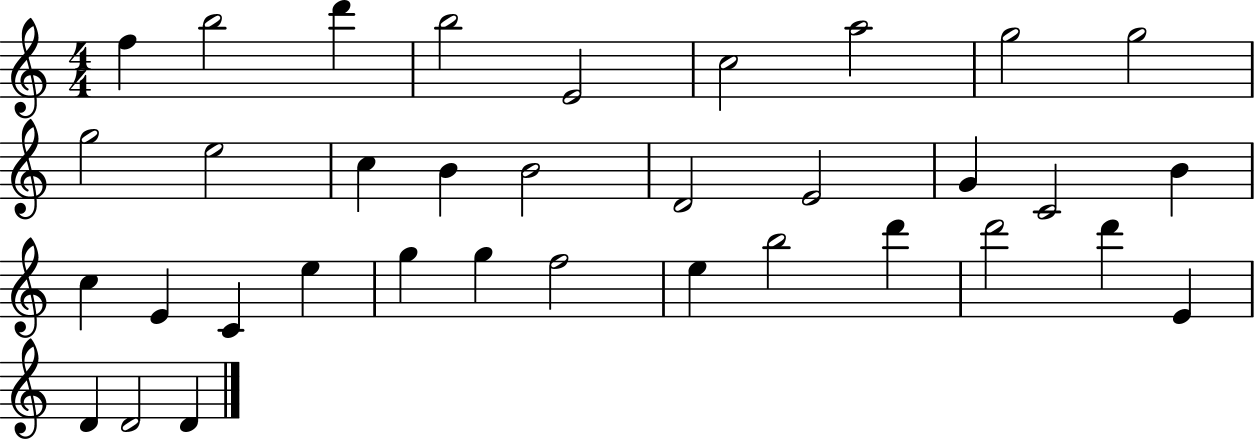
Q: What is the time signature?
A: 4/4